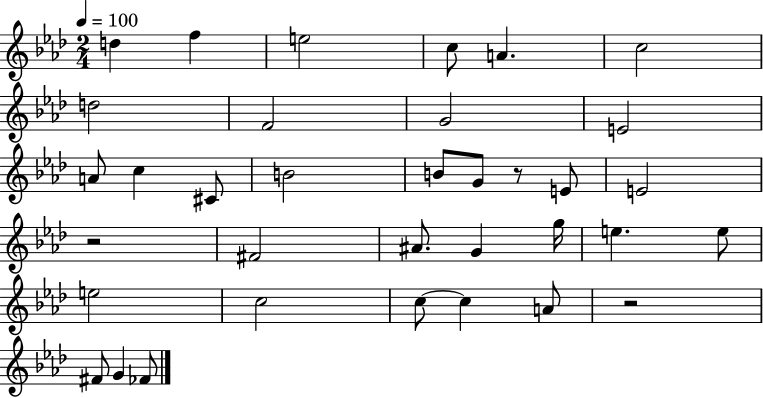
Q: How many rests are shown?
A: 3